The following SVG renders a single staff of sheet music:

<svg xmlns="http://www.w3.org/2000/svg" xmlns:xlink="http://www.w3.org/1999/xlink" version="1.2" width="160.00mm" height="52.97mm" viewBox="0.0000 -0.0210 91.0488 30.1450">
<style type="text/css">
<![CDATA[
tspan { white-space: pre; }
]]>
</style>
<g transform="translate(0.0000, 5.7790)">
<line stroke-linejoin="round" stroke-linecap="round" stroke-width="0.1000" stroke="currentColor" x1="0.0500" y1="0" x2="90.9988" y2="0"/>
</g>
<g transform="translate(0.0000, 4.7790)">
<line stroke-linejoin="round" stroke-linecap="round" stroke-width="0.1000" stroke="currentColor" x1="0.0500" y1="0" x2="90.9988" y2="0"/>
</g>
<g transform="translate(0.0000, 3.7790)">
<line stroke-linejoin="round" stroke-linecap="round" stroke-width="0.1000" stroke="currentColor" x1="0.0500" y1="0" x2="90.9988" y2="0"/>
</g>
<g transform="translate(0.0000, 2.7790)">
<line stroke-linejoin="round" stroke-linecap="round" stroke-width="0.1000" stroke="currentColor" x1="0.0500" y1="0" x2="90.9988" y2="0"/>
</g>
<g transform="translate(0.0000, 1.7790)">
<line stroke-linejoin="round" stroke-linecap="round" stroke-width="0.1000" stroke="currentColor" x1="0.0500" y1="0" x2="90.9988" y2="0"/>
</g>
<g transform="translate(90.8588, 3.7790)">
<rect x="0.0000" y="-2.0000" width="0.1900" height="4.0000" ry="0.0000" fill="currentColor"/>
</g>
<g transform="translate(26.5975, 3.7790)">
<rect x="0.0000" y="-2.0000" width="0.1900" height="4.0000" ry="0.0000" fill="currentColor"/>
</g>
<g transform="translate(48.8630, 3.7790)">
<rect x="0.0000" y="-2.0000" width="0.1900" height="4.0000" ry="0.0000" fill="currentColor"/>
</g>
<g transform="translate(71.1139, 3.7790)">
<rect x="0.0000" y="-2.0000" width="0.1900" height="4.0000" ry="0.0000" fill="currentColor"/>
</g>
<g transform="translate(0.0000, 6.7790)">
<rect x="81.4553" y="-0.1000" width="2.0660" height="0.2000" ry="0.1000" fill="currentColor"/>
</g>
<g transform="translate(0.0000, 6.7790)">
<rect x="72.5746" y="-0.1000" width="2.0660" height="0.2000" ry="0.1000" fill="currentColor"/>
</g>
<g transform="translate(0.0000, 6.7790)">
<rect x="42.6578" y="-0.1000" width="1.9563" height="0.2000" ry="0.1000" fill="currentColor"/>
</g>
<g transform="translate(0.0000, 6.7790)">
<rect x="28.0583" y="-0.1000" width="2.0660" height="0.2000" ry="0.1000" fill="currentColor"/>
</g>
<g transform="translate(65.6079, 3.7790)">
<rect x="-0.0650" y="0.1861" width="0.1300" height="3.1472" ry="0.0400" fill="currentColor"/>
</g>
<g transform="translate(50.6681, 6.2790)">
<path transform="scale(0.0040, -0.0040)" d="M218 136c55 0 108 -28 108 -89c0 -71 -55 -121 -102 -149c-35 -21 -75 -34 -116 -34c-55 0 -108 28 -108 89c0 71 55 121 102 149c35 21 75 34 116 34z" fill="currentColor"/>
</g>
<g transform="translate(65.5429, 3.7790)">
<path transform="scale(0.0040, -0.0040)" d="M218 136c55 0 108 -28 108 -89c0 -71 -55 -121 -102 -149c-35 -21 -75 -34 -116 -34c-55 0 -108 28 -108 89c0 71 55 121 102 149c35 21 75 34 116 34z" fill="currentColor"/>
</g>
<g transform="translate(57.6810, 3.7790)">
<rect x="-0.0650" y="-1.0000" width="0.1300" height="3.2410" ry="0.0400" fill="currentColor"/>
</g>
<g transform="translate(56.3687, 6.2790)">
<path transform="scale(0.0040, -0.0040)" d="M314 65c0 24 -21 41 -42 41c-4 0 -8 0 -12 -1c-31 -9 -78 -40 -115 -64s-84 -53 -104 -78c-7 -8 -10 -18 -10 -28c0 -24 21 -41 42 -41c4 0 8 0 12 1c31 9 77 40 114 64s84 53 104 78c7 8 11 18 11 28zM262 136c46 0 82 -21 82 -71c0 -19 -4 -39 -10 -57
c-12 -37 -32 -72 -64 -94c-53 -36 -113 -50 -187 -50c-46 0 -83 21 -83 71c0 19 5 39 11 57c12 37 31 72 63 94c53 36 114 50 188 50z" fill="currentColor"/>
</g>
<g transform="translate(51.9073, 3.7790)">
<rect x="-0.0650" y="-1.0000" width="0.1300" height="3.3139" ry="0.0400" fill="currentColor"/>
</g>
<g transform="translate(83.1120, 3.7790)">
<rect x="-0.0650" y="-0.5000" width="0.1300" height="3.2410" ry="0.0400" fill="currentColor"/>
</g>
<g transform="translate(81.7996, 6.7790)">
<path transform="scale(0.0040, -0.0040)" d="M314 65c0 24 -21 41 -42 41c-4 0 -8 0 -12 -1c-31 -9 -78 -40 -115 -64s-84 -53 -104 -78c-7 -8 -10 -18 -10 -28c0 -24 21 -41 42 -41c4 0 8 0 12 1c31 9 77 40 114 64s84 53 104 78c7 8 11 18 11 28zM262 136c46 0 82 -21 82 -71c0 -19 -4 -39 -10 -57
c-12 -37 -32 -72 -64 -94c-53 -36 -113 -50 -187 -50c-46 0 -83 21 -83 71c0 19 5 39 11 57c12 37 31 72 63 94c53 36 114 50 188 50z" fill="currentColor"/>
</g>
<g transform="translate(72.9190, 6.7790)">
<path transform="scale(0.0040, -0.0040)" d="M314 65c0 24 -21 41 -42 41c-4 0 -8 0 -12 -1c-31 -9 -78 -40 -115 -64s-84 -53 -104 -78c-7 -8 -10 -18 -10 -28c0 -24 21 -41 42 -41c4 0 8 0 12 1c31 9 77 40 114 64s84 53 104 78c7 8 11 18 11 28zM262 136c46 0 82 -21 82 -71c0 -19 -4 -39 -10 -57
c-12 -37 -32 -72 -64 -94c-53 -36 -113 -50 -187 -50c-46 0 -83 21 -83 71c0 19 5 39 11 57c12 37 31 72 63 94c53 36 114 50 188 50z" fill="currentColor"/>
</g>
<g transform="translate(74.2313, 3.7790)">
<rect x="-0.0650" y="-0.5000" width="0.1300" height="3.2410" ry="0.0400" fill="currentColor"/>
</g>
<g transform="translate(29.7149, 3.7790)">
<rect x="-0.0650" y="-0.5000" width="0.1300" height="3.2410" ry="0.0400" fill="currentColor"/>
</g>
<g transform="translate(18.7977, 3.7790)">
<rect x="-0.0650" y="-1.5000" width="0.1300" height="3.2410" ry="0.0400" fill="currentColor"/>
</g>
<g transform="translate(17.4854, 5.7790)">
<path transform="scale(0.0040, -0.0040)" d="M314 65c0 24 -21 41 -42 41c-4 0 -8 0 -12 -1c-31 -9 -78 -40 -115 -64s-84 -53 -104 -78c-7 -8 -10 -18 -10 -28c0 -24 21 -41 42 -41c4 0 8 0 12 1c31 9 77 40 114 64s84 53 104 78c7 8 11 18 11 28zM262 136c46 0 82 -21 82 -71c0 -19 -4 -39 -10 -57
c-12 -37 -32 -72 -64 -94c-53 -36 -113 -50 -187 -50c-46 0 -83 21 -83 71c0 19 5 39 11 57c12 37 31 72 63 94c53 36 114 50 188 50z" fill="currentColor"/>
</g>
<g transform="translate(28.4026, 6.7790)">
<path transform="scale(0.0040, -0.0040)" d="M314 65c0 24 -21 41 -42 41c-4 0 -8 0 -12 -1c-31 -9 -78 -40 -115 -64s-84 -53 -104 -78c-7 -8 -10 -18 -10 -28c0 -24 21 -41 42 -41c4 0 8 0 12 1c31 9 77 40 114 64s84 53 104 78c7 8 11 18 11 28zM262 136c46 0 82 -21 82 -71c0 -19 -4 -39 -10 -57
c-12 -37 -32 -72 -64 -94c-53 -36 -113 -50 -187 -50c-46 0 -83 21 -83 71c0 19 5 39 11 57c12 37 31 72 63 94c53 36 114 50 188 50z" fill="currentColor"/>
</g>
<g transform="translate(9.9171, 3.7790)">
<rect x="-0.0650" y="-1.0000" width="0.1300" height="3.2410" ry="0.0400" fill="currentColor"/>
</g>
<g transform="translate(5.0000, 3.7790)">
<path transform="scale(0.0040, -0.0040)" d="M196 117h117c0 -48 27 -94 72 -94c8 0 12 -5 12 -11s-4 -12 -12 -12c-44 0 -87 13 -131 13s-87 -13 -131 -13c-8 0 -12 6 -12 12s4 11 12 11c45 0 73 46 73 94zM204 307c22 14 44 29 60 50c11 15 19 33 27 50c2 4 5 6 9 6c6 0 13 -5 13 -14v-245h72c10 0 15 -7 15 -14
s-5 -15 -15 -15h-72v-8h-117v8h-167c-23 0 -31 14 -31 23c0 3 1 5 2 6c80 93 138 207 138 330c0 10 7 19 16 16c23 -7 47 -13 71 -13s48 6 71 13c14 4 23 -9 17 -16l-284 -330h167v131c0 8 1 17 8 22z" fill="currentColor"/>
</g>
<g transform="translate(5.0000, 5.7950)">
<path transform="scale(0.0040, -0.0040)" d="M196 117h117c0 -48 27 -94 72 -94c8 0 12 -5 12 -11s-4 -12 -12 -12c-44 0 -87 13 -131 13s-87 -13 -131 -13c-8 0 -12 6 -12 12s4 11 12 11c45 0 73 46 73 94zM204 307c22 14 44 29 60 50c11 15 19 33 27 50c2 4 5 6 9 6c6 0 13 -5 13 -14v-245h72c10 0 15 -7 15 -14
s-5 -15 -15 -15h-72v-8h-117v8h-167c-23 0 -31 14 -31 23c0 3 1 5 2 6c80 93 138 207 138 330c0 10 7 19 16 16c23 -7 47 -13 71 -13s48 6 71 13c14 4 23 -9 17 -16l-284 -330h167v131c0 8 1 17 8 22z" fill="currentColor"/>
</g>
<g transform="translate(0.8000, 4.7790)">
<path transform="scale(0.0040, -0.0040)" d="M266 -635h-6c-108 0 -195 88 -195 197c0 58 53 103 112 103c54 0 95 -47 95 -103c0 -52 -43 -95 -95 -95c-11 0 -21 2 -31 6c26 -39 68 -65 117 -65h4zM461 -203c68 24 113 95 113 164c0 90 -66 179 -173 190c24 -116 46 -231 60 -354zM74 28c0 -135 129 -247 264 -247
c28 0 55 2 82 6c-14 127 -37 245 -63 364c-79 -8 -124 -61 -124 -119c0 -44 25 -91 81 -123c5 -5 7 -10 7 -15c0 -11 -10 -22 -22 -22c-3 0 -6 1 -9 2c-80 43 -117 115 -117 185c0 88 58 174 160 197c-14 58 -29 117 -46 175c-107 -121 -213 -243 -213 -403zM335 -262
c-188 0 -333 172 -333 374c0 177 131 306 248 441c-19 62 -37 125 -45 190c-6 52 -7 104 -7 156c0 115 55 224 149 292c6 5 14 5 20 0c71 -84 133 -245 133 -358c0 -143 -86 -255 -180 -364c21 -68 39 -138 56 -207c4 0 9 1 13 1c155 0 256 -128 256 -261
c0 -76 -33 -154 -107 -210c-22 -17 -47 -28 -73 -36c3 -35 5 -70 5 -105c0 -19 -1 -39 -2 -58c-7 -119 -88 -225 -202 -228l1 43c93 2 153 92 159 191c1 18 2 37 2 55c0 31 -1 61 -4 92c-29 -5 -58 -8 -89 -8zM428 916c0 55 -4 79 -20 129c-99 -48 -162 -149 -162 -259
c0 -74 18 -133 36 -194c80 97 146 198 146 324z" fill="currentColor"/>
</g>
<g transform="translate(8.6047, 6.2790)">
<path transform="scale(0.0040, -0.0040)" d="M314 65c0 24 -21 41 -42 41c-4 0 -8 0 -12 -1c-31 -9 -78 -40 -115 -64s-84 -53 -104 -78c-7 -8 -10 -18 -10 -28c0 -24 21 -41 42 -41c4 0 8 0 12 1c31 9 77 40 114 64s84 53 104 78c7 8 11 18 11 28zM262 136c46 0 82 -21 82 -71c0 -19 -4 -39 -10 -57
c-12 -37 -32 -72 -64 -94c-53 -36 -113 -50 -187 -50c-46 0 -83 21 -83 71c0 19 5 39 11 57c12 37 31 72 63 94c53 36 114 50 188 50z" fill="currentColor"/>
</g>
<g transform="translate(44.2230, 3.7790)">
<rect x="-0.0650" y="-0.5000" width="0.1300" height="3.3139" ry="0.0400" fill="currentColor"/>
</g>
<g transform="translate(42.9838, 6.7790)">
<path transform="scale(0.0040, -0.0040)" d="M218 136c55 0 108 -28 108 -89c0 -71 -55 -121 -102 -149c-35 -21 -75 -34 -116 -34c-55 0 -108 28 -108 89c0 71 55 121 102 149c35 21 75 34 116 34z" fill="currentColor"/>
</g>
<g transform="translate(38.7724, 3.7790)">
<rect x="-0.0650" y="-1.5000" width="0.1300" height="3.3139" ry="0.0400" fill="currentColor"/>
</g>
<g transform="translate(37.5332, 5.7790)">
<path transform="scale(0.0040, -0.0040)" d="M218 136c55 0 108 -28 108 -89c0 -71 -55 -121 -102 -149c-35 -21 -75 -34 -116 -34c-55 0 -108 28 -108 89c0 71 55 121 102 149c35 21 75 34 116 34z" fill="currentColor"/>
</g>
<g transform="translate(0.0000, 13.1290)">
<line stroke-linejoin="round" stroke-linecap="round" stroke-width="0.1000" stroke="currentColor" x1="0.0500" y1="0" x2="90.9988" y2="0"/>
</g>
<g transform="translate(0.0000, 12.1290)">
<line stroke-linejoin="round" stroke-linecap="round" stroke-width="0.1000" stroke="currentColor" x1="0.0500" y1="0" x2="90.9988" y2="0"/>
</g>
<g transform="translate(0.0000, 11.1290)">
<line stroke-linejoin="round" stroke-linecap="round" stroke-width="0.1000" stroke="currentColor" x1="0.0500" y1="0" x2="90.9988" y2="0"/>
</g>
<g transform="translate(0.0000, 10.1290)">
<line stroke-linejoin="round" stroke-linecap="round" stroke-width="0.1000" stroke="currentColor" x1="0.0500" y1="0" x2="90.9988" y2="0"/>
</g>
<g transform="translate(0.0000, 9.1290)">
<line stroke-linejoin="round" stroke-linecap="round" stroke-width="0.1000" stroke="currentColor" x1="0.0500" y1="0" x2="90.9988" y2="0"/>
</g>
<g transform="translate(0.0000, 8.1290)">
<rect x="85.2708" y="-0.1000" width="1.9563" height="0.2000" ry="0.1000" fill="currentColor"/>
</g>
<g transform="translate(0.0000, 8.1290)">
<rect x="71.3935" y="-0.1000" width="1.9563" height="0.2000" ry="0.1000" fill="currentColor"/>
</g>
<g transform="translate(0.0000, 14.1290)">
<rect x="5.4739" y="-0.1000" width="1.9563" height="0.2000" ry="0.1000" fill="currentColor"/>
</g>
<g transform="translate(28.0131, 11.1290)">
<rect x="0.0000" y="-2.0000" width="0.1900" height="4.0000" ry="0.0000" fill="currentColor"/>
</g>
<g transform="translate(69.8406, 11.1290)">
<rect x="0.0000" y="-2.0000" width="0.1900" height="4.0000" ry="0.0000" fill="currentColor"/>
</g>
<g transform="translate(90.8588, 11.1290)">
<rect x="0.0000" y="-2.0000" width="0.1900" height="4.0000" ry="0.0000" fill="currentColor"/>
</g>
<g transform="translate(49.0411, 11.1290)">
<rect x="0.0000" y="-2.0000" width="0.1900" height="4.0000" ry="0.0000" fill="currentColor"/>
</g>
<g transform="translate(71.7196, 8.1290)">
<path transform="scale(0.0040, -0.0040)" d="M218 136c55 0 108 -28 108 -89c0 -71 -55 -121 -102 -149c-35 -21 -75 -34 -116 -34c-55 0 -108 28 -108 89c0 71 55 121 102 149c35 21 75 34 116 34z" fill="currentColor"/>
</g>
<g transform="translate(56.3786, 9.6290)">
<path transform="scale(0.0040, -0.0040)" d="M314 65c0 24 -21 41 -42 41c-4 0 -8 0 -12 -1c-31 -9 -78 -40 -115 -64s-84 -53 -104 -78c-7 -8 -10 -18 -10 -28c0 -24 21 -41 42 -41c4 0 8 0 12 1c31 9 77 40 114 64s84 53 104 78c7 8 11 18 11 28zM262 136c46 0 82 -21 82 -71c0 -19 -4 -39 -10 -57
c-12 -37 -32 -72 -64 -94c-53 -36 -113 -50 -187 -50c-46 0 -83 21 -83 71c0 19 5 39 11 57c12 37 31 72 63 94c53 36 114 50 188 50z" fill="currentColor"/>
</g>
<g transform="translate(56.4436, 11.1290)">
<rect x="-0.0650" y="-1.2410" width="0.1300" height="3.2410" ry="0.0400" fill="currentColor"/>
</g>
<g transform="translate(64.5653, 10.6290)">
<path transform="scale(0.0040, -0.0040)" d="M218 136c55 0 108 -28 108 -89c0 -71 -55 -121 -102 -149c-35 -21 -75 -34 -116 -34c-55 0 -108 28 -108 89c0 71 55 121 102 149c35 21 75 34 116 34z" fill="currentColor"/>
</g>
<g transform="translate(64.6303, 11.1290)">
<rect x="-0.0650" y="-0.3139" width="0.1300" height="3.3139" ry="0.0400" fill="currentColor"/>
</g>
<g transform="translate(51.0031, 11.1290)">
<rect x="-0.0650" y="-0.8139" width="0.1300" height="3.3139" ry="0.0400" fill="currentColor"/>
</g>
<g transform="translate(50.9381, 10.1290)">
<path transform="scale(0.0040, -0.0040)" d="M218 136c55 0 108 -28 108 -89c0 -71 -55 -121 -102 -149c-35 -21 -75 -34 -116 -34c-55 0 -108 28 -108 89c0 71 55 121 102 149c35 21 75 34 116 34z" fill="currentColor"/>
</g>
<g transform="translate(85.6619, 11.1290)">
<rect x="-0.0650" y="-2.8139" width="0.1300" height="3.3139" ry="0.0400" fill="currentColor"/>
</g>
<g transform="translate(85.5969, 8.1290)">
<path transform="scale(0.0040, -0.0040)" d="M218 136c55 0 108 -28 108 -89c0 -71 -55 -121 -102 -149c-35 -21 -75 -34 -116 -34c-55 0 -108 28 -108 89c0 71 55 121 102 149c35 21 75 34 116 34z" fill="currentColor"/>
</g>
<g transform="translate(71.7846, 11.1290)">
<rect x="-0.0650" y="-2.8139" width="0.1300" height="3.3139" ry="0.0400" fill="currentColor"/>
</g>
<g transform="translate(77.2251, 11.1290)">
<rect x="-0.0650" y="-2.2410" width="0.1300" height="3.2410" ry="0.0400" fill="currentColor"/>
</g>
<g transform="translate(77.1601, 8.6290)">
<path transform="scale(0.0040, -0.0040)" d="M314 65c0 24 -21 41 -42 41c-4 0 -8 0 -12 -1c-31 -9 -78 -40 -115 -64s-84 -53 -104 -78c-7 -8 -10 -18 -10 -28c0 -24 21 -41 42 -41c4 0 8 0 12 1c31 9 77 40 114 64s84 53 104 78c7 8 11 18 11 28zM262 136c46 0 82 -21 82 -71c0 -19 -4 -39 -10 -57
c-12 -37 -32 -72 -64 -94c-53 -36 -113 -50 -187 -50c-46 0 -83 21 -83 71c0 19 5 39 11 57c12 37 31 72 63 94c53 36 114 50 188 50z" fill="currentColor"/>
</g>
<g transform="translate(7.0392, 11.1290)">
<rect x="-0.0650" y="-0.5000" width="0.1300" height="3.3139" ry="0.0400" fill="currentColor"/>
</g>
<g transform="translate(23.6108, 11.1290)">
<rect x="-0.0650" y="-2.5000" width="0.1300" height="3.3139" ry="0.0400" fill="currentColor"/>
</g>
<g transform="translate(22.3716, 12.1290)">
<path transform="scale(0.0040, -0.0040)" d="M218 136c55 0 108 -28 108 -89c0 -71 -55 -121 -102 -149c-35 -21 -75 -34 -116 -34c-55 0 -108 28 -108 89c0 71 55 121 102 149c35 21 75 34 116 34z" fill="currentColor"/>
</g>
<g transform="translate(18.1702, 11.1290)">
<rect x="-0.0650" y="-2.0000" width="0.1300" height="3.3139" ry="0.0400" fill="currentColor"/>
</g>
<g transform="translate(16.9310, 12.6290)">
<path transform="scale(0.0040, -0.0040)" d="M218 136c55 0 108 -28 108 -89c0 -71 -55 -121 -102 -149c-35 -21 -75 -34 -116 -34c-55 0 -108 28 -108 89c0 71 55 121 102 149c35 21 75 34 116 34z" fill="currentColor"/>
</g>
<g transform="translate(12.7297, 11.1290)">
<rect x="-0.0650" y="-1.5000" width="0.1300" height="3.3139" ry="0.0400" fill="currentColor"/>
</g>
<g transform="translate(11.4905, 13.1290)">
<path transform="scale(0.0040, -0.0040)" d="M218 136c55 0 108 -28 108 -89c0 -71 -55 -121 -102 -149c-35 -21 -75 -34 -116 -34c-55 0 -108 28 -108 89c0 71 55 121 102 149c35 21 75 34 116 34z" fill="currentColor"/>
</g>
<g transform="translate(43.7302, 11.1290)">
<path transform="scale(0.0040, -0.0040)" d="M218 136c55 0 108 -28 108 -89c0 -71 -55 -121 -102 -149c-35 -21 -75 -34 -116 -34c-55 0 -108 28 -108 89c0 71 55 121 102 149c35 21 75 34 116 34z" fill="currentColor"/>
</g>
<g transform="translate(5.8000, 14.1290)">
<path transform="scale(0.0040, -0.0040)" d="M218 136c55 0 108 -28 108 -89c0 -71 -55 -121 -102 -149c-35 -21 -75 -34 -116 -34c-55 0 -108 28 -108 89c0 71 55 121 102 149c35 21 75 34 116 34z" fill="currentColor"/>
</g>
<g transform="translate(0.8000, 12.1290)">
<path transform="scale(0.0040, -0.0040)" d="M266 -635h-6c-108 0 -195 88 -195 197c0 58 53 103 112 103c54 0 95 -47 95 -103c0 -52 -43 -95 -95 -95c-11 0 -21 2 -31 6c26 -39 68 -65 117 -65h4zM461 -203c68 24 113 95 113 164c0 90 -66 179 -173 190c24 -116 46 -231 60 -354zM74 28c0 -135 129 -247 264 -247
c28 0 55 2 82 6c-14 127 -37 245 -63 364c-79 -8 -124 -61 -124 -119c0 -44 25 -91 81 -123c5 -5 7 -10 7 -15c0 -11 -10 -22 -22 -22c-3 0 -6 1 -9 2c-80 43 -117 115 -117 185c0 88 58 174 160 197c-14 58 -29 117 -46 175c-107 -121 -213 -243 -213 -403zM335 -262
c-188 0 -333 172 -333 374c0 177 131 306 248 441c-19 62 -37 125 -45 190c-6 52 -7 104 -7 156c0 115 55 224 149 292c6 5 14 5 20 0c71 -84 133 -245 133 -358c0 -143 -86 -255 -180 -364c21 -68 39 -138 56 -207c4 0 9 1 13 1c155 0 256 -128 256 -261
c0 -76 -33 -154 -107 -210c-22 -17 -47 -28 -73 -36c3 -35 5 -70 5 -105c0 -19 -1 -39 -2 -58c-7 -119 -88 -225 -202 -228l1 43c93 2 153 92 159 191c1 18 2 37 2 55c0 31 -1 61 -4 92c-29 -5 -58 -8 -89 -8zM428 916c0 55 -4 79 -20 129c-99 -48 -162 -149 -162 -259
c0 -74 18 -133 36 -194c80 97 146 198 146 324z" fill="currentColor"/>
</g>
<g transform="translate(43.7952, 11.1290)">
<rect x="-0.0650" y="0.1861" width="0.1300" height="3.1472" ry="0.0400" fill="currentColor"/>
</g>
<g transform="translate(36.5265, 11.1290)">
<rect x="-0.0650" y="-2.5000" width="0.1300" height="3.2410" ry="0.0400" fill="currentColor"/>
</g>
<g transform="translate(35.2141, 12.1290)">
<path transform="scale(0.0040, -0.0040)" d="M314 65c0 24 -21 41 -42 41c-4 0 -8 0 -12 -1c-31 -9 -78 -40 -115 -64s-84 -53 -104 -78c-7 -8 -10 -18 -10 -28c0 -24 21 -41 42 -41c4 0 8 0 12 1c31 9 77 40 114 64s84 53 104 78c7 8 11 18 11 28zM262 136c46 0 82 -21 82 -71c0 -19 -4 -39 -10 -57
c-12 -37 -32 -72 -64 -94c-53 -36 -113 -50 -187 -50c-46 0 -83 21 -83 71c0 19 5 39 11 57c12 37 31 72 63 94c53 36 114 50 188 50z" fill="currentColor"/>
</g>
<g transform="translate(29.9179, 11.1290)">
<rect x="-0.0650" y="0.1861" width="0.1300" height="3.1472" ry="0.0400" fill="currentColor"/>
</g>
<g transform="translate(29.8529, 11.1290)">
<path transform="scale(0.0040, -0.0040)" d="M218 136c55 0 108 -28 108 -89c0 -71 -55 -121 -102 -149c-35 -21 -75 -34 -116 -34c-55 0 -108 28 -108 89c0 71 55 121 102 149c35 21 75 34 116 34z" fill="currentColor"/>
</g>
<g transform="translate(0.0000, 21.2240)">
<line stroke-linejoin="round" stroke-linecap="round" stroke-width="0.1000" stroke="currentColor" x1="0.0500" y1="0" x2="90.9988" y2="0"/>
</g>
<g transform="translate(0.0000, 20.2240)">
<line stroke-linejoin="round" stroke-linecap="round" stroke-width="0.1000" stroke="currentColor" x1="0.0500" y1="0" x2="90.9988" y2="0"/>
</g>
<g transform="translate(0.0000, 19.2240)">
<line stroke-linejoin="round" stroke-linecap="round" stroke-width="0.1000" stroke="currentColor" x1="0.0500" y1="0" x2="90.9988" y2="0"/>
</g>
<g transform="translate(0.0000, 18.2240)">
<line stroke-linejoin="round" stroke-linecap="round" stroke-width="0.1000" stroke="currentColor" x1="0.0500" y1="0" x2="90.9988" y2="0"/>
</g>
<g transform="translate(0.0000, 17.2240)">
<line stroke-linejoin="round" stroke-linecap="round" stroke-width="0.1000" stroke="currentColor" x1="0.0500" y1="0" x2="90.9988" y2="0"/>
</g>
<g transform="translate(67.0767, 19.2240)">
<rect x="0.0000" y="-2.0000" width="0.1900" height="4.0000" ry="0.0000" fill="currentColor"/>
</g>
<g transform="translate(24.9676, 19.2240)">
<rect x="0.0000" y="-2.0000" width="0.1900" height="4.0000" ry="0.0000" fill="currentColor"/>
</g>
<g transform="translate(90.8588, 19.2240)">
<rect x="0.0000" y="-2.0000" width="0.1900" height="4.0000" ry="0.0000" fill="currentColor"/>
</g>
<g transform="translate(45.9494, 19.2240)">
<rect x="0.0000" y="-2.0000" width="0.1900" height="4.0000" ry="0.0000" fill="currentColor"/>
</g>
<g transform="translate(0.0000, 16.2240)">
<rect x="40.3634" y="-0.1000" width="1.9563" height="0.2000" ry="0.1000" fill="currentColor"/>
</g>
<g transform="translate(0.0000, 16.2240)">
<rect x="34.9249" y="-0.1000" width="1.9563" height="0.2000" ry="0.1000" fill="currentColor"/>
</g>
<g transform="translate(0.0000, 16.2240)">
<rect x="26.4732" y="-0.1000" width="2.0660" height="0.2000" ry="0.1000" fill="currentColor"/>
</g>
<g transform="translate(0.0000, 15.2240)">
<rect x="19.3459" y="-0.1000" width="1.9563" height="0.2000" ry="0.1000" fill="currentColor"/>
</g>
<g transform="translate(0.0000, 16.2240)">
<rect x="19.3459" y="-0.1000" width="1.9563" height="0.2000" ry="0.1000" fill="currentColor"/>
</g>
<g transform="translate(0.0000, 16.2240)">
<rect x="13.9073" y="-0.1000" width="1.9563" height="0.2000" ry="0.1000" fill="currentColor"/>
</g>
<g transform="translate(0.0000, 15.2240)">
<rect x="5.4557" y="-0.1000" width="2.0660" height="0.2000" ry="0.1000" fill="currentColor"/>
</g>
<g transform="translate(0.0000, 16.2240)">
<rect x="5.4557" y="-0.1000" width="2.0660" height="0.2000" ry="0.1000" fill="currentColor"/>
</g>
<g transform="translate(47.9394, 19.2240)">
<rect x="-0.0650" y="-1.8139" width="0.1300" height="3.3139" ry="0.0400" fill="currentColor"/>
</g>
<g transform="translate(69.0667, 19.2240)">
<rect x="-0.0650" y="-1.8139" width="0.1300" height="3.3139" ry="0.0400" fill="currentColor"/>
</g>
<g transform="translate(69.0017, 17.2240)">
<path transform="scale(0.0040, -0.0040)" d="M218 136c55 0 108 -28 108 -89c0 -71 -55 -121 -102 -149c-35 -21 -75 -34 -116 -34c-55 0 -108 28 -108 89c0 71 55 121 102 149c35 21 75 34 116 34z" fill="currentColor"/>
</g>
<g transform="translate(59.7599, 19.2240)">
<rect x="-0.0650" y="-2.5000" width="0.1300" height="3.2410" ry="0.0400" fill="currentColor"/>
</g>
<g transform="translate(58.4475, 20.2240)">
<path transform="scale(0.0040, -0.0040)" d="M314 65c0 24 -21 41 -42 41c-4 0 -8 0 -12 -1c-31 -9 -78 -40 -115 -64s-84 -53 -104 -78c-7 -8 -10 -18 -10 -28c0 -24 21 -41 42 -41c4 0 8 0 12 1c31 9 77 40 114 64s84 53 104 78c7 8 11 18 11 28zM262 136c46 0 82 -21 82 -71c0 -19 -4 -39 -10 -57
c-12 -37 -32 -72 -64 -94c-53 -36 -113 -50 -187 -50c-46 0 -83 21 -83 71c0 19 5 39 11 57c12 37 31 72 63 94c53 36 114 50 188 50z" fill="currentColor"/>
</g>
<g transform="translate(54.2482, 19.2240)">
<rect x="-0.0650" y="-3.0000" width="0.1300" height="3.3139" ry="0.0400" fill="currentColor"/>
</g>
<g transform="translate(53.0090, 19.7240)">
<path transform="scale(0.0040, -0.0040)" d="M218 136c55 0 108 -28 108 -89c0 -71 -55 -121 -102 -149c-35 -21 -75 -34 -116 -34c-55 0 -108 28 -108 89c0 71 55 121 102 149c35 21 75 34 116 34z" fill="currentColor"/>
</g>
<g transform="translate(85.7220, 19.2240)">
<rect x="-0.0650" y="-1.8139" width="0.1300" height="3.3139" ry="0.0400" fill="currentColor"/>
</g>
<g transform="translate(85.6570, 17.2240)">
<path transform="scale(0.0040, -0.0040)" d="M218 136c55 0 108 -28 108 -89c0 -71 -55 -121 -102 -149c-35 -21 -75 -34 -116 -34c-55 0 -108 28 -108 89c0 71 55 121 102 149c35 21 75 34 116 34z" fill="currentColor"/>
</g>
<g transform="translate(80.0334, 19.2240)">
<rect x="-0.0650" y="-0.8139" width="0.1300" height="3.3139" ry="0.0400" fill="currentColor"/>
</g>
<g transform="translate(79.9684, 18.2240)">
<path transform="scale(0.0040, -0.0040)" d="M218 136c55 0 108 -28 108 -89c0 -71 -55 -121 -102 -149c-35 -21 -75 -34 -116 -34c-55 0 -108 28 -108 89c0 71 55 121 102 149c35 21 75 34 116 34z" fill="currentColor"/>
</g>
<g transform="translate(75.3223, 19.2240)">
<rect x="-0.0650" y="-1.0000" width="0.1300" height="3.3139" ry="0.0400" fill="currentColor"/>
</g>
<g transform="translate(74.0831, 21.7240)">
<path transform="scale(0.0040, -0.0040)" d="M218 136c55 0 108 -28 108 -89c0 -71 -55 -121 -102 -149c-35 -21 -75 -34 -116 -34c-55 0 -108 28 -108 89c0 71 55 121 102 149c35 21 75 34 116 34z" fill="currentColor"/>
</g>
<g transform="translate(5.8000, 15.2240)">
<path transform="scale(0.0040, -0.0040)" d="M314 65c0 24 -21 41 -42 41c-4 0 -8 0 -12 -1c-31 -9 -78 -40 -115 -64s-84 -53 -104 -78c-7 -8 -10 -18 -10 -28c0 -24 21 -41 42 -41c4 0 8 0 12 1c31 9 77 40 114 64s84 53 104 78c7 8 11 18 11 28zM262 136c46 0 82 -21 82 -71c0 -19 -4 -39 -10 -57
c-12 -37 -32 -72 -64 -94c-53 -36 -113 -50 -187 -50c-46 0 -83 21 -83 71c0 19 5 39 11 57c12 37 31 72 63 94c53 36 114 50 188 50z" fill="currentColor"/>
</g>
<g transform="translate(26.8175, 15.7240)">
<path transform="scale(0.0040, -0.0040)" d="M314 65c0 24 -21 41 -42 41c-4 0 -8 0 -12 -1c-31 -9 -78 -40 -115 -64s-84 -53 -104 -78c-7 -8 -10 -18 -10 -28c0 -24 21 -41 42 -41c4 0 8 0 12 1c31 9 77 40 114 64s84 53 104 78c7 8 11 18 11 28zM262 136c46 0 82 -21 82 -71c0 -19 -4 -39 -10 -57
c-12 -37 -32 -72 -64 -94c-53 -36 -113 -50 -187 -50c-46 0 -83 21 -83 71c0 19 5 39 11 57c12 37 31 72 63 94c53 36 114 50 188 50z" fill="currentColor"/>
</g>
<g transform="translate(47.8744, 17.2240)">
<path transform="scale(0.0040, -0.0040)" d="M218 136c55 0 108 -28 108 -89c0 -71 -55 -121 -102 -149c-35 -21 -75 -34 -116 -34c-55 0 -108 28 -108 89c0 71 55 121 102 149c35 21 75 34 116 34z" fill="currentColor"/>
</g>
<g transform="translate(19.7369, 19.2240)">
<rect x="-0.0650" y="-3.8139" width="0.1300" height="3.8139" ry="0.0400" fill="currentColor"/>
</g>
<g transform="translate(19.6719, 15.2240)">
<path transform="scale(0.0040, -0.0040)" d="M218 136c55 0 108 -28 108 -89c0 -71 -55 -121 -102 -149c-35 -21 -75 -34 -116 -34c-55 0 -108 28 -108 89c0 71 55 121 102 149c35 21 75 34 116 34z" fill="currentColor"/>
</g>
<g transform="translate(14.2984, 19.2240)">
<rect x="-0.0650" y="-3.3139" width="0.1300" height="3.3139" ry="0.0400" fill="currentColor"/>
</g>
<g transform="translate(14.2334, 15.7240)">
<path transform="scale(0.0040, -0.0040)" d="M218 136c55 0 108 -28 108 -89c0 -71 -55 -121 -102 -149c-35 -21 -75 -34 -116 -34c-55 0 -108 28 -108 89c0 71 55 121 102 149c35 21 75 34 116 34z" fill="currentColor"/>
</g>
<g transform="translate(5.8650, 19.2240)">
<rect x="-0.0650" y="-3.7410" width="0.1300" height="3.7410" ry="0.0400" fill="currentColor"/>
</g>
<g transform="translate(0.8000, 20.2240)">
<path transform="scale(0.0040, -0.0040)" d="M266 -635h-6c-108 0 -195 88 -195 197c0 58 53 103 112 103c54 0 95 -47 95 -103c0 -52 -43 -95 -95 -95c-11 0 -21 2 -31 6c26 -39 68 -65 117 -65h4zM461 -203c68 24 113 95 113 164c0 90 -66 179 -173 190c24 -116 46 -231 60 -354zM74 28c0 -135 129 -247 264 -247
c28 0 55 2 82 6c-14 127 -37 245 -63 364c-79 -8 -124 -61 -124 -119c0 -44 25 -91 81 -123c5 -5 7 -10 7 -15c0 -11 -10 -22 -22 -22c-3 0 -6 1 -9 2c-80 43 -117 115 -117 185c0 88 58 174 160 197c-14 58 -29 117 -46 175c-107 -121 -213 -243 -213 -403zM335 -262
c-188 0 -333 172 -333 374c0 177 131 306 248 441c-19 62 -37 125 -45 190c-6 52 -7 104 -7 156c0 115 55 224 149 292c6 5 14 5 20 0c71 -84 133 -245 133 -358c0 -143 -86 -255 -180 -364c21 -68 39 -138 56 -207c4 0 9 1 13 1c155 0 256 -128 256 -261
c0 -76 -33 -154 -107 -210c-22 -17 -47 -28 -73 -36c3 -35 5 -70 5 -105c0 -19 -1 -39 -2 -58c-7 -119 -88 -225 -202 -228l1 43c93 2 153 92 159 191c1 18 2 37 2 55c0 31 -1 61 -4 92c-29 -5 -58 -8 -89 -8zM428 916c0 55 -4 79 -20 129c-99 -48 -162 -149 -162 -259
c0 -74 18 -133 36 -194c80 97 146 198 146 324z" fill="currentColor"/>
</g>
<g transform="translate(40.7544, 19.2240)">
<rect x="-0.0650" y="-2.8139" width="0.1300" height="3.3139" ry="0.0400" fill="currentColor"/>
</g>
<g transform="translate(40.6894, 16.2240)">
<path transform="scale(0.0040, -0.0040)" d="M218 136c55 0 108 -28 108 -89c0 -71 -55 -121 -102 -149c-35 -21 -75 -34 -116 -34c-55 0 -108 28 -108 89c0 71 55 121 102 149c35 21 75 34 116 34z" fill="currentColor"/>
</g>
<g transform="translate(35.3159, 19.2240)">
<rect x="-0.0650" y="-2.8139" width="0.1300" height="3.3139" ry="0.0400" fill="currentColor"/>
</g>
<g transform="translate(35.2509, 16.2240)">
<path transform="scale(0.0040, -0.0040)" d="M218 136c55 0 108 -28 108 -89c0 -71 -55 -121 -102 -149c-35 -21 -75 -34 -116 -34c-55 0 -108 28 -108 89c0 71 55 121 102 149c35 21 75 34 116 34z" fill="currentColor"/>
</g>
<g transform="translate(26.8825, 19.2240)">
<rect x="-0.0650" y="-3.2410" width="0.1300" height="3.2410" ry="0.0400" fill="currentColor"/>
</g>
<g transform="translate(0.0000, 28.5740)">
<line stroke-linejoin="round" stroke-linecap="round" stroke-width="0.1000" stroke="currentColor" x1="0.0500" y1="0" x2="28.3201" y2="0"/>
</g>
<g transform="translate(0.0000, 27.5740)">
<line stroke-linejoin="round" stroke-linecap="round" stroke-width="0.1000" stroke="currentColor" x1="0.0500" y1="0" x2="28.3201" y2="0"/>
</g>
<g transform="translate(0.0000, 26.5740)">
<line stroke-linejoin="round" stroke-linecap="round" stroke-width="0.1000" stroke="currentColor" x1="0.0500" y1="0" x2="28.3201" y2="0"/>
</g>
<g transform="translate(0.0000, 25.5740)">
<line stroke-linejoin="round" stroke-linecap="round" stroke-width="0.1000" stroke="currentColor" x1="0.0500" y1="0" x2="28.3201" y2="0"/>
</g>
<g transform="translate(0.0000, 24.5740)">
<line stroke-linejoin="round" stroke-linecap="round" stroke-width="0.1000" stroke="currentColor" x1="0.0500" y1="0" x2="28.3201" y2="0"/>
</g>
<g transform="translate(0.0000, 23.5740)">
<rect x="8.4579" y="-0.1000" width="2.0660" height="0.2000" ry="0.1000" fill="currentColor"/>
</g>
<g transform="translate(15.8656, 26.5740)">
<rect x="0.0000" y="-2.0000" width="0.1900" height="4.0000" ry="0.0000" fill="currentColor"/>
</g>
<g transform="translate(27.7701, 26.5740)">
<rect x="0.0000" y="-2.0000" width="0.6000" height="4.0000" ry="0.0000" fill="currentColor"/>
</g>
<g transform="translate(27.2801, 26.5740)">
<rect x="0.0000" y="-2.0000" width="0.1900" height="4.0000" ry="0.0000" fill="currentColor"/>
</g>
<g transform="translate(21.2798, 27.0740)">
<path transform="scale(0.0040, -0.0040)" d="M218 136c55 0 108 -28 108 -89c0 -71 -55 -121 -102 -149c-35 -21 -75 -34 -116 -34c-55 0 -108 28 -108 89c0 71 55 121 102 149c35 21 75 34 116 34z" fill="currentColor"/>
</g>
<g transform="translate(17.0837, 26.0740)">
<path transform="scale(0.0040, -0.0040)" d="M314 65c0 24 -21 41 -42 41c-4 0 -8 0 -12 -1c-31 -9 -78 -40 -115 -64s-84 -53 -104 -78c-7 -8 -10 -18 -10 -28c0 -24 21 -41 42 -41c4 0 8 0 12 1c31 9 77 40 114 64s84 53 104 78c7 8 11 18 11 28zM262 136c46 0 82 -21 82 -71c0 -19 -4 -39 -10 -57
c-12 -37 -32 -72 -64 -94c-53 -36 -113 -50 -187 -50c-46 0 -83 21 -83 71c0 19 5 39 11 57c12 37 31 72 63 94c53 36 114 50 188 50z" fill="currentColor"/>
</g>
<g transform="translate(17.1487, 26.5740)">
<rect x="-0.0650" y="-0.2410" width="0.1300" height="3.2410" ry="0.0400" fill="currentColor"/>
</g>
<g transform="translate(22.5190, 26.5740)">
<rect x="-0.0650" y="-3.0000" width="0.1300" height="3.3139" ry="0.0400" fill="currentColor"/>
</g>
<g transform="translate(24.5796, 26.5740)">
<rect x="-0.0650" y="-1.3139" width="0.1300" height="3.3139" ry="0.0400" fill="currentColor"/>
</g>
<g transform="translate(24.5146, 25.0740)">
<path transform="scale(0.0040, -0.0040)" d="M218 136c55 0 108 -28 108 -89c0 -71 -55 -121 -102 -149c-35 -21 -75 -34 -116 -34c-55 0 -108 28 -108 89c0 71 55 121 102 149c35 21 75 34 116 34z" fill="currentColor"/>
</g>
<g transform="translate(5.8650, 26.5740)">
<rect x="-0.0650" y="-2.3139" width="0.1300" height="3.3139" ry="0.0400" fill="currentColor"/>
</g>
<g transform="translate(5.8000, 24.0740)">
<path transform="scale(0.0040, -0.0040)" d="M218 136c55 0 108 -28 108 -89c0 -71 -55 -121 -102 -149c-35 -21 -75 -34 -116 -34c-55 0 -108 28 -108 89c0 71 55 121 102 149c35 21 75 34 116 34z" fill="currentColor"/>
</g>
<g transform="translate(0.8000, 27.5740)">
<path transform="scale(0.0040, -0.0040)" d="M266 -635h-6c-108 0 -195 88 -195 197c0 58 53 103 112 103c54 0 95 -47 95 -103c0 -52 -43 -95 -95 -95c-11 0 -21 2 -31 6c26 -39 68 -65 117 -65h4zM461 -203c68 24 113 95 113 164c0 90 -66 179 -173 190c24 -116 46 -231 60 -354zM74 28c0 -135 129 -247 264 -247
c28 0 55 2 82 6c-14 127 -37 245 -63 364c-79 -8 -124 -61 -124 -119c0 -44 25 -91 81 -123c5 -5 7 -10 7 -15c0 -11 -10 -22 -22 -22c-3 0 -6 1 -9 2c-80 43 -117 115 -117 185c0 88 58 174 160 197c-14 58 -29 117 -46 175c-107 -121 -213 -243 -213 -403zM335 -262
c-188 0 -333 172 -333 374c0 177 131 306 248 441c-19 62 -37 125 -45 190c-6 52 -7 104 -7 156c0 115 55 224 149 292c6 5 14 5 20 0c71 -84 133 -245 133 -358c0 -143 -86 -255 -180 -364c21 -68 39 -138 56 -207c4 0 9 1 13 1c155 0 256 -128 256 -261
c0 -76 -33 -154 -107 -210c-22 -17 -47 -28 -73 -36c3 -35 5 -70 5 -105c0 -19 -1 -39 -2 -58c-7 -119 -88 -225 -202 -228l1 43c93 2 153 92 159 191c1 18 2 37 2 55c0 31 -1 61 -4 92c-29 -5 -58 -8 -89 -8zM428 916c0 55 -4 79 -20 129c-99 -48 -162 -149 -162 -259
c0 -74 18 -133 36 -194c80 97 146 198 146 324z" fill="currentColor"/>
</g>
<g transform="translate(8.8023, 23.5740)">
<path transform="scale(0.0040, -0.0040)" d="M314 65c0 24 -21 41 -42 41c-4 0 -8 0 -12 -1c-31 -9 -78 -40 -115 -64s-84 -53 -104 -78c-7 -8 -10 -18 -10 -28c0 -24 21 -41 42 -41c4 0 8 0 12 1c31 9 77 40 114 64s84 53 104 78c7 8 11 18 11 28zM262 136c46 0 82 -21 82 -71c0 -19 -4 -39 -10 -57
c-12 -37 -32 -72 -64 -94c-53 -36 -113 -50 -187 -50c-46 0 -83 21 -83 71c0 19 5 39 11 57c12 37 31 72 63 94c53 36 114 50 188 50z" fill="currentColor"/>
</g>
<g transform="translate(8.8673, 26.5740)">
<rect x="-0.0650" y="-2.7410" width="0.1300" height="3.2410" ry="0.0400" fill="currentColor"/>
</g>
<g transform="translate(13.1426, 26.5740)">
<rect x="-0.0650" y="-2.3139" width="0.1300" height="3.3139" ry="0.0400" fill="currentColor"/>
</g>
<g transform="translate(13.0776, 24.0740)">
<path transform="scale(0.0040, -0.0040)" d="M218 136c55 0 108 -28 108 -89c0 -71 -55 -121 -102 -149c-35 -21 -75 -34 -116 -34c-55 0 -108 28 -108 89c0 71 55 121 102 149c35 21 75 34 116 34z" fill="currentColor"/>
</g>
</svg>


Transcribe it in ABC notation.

X:1
T:
M:4/4
L:1/8
K:C
D4 E4 | C4 E2 C2 | D2 D4 B2 | C4 C4 |
C2 E2 F2 G2 | B2 G4 B2 | d2 e4 c2 | a2 g4 a2 |
c'4 b2 c'2 | b4 a2 a2 | f2 A2 G4 | f2 D2 d2 f2 |
g2 a4 g2 | c4 A2 e2 |]